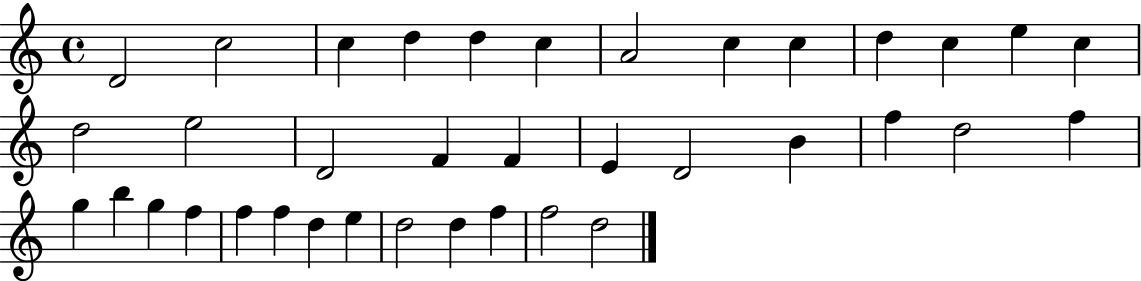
D4/h C5/h C5/q D5/q D5/q C5/q A4/h C5/q C5/q D5/q C5/q E5/q C5/q D5/h E5/h D4/h F4/q F4/q E4/q D4/h B4/q F5/q D5/h F5/q G5/q B5/q G5/q F5/q F5/q F5/q D5/q E5/q D5/h D5/q F5/q F5/h D5/h